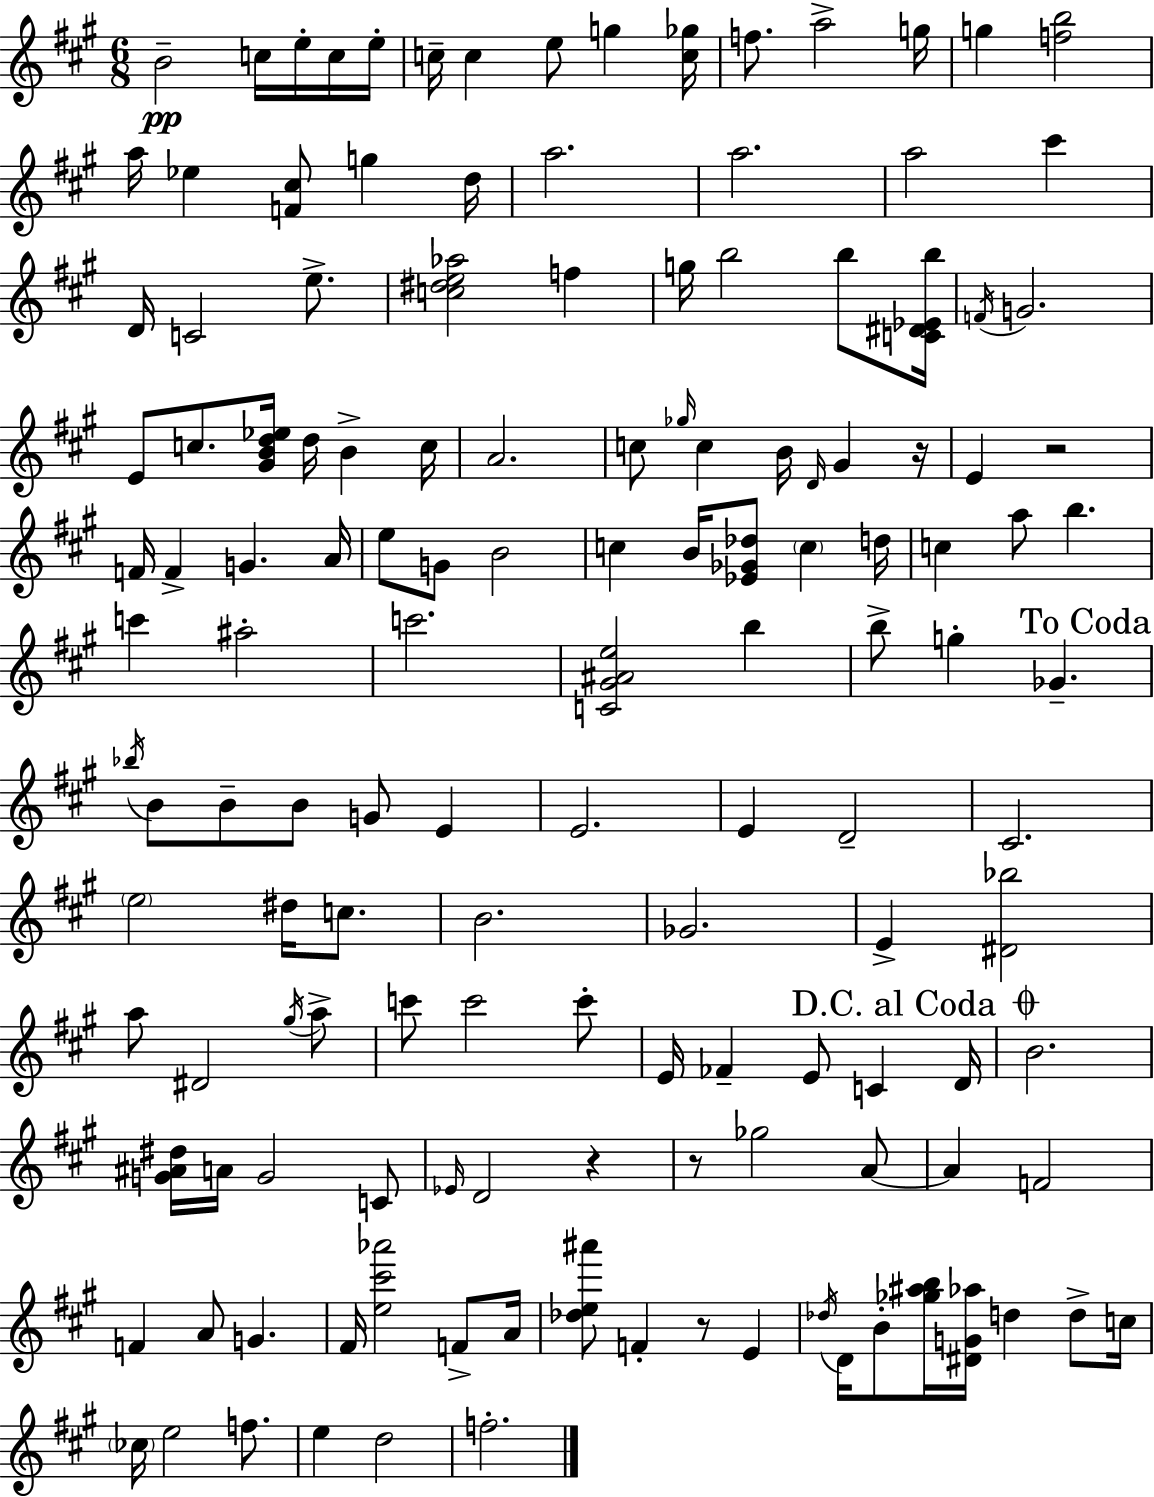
B4/h C5/s E5/s C5/s E5/s C5/s C5/q E5/e G5/q [C5,Gb5]/s F5/e. A5/h G5/s G5/q [F5,B5]/h A5/s Eb5/q [F4,C#5]/e G5/q D5/s A5/h. A5/h. A5/h C#6/q D4/s C4/h E5/e. [C5,D#5,E5,Ab5]/h F5/q G5/s B5/h B5/e [C4,D#4,Eb4,B5]/s {F4/s} G4/h. E4/e C5/e. [G#4,B4,D5,Eb5]/s D5/s B4/q C5/s A4/h. C5/e {Gb5/s} C5/q B4/s {D4/s} G#4/q R/s E4/q R/h F4/s F4/q G4/q. A4/s E5/e G4/e B4/h C5/q B4/s [Eb4,Gb4,Db5]/e C5/q D5/s C5/q A5/e B5/q. C6/q A#5/h C6/h. [C4,G#4,A#4,E5]/h B5/q B5/e G5/q Gb4/q. {Bb5/s} B4/e B4/e B4/e G4/e E4/q E4/h. E4/q D4/h C#4/h. E5/h D#5/s C5/e. B4/h. Gb4/h. E4/q [D#4,Bb5]/h A5/e D#4/h {G#5/s} A5/e C6/e C6/h C6/e E4/s Fb4/q E4/e C4/q D4/s B4/h. [G4,A#4,D#5]/s A4/s G4/h C4/e {Eb4/s} D4/h R/q R/e Gb5/h A4/e A4/q F4/h F4/q A4/e G4/q. F#4/s [E5,C#6,Ab6]/h F4/e A4/s [Db5,E5,A#6]/e F4/q R/e E4/q {Db5/s} D4/s B4/e [Gb5,A#5,B5]/s [D#4,G4,Ab5]/s D5/q D5/e C5/s Cb5/s E5/h F5/e. E5/q D5/h F5/h.